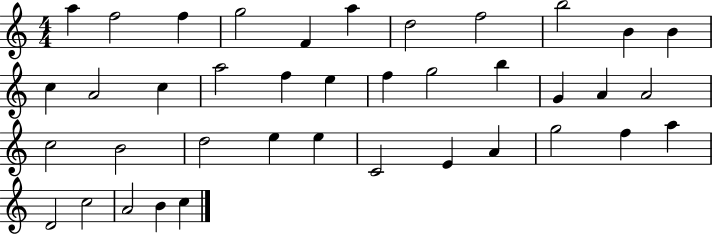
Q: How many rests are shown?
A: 0